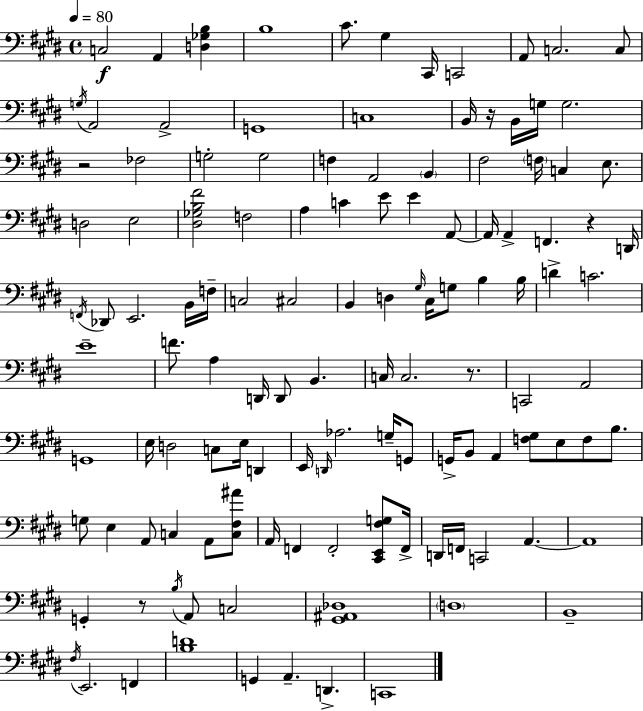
{
  \clef bass
  \time 4/4
  \defaultTimeSignature
  \key e \major
  \tempo 4 = 80
  c2\f a,4 <d ges b>4 | b1 | cis'8. gis4 cis,16 c,2 | a,8 c2. c8 | \break \acciaccatura { g16 } a,2 a,2-> | g,1 | c1 | b,16 r16 b,16 g16 g2. | \break r2 fes2 | g2-. g2 | f4 a,2 \parenthesize b,4 | fis2 \parenthesize f16 c4 e8. | \break d2 e2 | <dis ges b fis'>2 f2 | a4 c'4 e'8 e'4 a,8~ | a,16 a,4-> f,4. r4 d,16 | \break \acciaccatura { f,16 } des,8 e,2. b,16 f16-- | c2 cis2 | b,4 d4 \grace { gis16 } cis16 g8 b4 b16 | d'4-> c'2. | \break e'1-- | f'8. a4 d,16 d,8 b,4. | c16 c2. r8. | c,2 a,2 | \break g,1 | e16 d2 c8 e16 d,4 | e,16 \grace { d,16 } aes2. g16-- g,8 | g,16-> b,8 a,4 <f gis>8 e8 f8 b8. | \break g8 e4 a,8 c4 a,8 <c fis ais'>8 | a,16 f,4 f,2-. <cis, e, fis g>8 f,16-> | d,16 f,16 c,2 a,4.~ | a,1 | \break g,4-. r8 \acciaccatura { b16 } a,8 c2 | <gis, ais, des>1 | \parenthesize d1 | b,1-- | \break \acciaccatura { fis16 } e,2. f,4 | <b d'>1 | g,4 a,4.-- d,4.-> | c,1 | \break \bar "|."
}